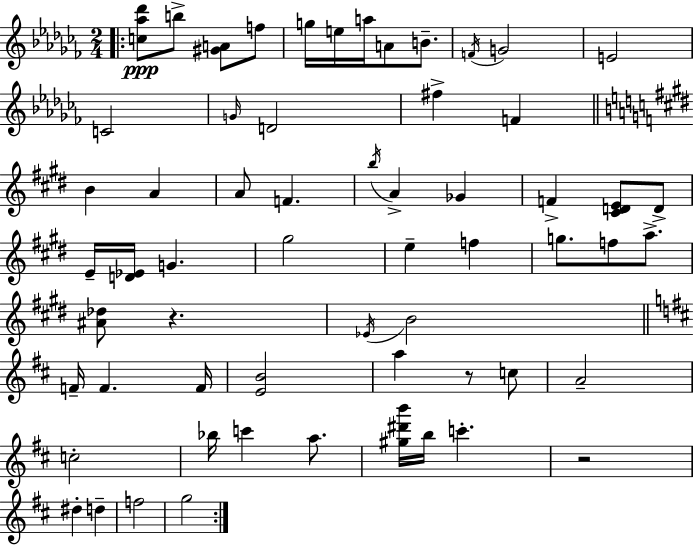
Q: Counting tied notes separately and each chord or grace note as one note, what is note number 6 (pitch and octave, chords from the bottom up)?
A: E5